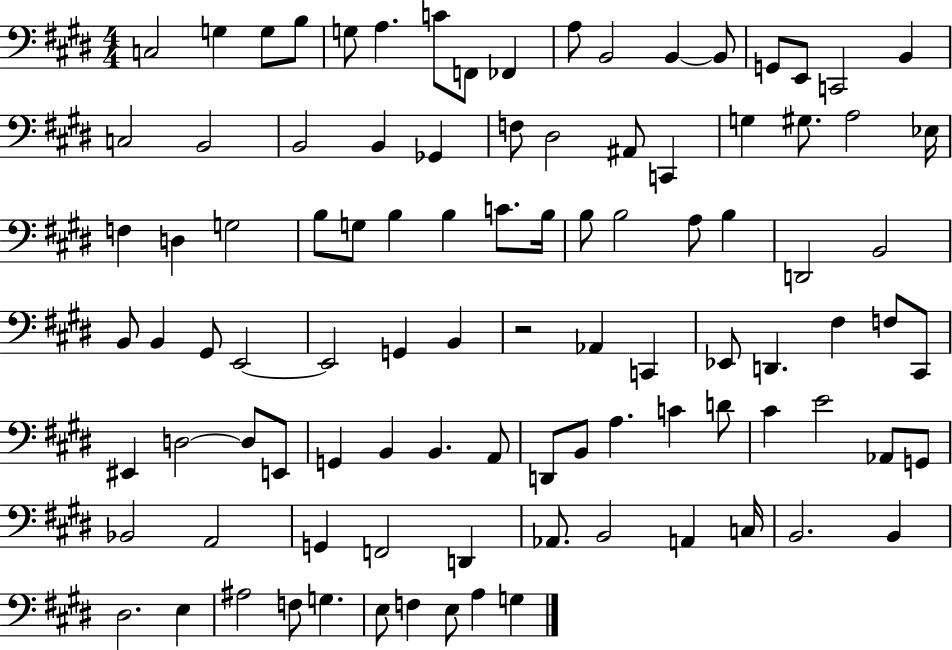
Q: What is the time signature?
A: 4/4